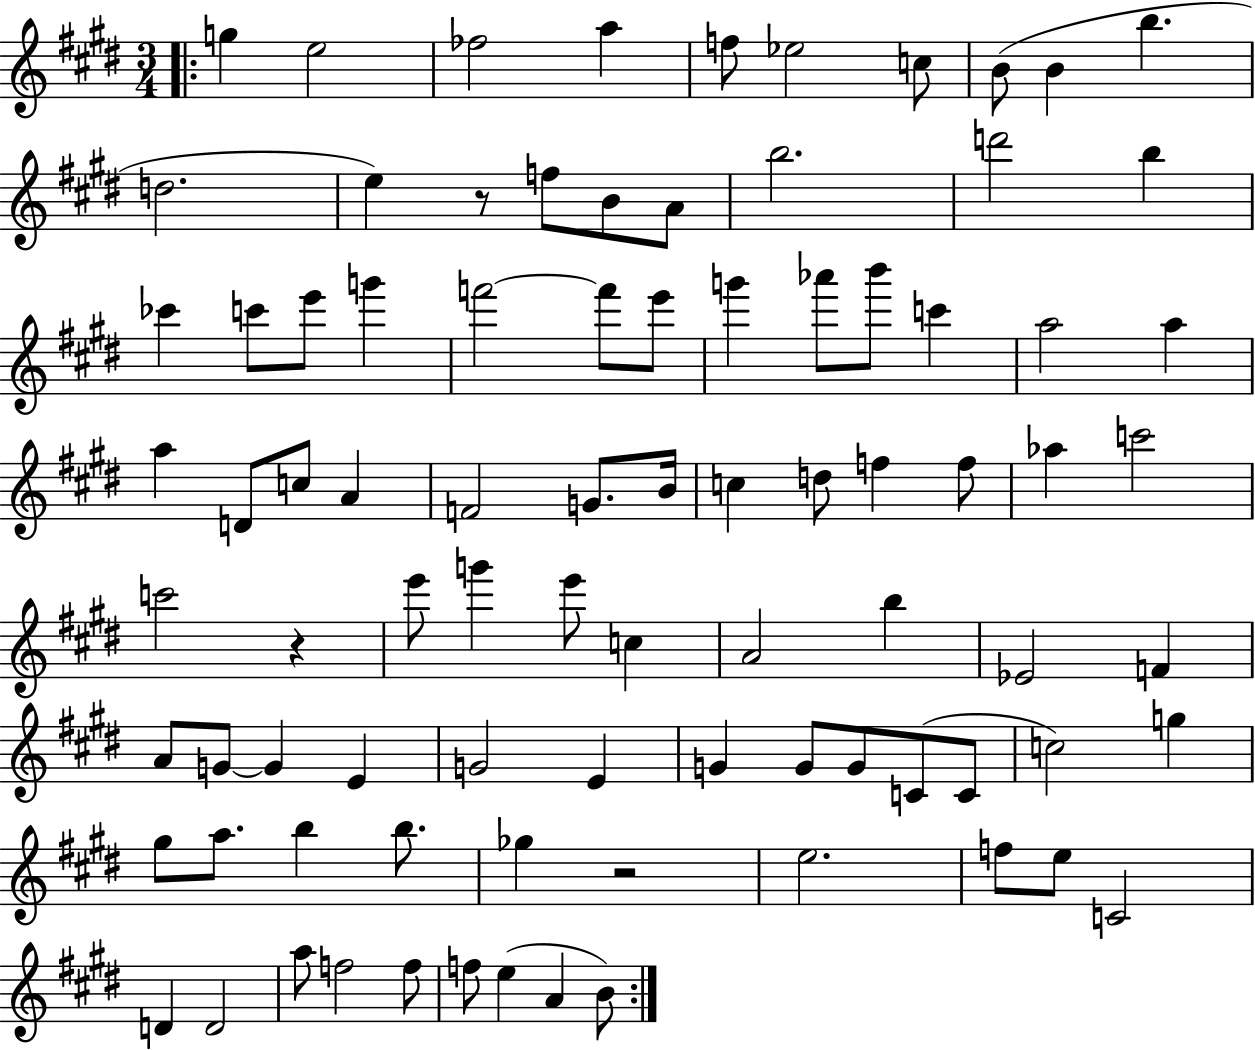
{
  \clef treble
  \numericTimeSignature
  \time 3/4
  \key e \major
  \repeat volta 2 { \bar ".|:" g''4 e''2 | fes''2 a''4 | f''8 ees''2 c''8 | b'8( b'4 b''4. | \break d''2. | e''4) r8 f''8 b'8 a'8 | b''2. | d'''2 b''4 | \break ces'''4 c'''8 e'''8 g'''4 | f'''2~ f'''8 e'''8 | g'''4 aes'''8 b'''8 c'''4 | a''2 a''4 | \break a''4 d'8 c''8 a'4 | f'2 g'8. b'16 | c''4 d''8 f''4 f''8 | aes''4 c'''2 | \break c'''2 r4 | e'''8 g'''4 e'''8 c''4 | a'2 b''4 | ees'2 f'4 | \break a'8 g'8~ g'4 e'4 | g'2 e'4 | g'4 g'8 g'8 c'8( c'8 | c''2) g''4 | \break gis''8 a''8. b''4 b''8. | ges''4 r2 | e''2. | f''8 e''8 c'2 | \break d'4 d'2 | a''8 f''2 f''8 | f''8 e''4( a'4 b'8) | }
}